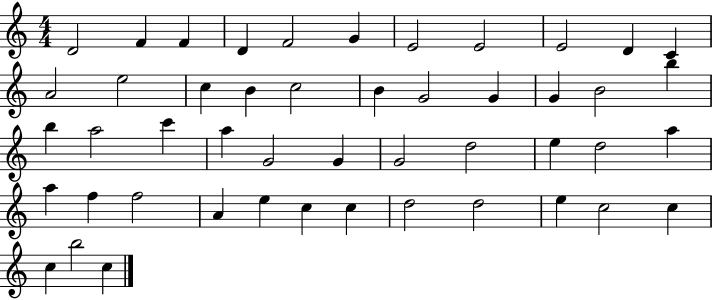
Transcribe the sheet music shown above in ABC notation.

X:1
T:
M:4/4
L:1/8
K:C
D4 F2 F2 | D2 F4 G2 | E4 E4 | E4 D2 C2 |
A4 e4 | c2 B2 c4 | B2 G4 G2 | G2 B4 b2 |
b2 a4 c'2 | a2 G4 G2 | G4 d4 | e2 d4 a2 |
a2 f2 f4 | A2 e2 c2 c2 | d4 d4 | e2 c4 c2 |
c2 b4 c2 |]